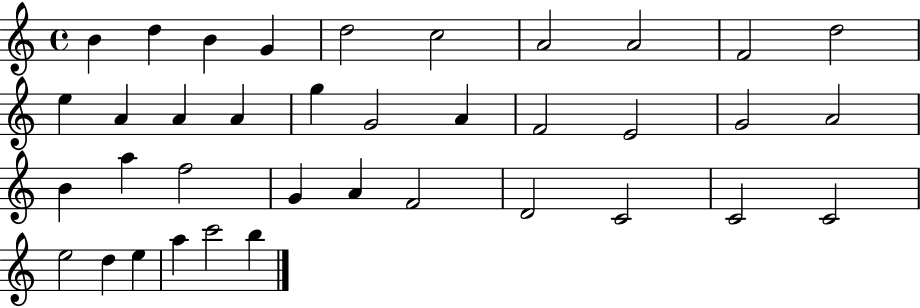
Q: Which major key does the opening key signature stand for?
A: C major